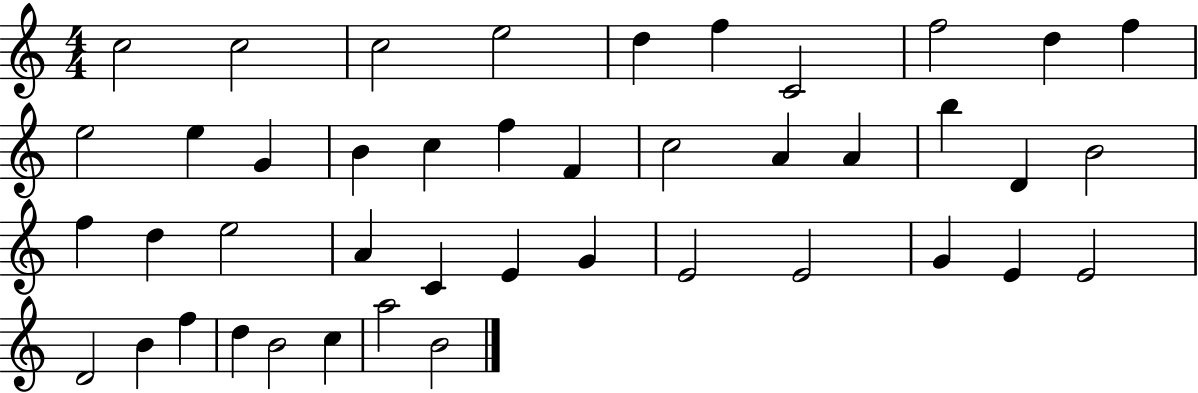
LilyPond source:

{
  \clef treble
  \numericTimeSignature
  \time 4/4
  \key c \major
  c''2 c''2 | c''2 e''2 | d''4 f''4 c'2 | f''2 d''4 f''4 | \break e''2 e''4 g'4 | b'4 c''4 f''4 f'4 | c''2 a'4 a'4 | b''4 d'4 b'2 | \break f''4 d''4 e''2 | a'4 c'4 e'4 g'4 | e'2 e'2 | g'4 e'4 e'2 | \break d'2 b'4 f''4 | d''4 b'2 c''4 | a''2 b'2 | \bar "|."
}